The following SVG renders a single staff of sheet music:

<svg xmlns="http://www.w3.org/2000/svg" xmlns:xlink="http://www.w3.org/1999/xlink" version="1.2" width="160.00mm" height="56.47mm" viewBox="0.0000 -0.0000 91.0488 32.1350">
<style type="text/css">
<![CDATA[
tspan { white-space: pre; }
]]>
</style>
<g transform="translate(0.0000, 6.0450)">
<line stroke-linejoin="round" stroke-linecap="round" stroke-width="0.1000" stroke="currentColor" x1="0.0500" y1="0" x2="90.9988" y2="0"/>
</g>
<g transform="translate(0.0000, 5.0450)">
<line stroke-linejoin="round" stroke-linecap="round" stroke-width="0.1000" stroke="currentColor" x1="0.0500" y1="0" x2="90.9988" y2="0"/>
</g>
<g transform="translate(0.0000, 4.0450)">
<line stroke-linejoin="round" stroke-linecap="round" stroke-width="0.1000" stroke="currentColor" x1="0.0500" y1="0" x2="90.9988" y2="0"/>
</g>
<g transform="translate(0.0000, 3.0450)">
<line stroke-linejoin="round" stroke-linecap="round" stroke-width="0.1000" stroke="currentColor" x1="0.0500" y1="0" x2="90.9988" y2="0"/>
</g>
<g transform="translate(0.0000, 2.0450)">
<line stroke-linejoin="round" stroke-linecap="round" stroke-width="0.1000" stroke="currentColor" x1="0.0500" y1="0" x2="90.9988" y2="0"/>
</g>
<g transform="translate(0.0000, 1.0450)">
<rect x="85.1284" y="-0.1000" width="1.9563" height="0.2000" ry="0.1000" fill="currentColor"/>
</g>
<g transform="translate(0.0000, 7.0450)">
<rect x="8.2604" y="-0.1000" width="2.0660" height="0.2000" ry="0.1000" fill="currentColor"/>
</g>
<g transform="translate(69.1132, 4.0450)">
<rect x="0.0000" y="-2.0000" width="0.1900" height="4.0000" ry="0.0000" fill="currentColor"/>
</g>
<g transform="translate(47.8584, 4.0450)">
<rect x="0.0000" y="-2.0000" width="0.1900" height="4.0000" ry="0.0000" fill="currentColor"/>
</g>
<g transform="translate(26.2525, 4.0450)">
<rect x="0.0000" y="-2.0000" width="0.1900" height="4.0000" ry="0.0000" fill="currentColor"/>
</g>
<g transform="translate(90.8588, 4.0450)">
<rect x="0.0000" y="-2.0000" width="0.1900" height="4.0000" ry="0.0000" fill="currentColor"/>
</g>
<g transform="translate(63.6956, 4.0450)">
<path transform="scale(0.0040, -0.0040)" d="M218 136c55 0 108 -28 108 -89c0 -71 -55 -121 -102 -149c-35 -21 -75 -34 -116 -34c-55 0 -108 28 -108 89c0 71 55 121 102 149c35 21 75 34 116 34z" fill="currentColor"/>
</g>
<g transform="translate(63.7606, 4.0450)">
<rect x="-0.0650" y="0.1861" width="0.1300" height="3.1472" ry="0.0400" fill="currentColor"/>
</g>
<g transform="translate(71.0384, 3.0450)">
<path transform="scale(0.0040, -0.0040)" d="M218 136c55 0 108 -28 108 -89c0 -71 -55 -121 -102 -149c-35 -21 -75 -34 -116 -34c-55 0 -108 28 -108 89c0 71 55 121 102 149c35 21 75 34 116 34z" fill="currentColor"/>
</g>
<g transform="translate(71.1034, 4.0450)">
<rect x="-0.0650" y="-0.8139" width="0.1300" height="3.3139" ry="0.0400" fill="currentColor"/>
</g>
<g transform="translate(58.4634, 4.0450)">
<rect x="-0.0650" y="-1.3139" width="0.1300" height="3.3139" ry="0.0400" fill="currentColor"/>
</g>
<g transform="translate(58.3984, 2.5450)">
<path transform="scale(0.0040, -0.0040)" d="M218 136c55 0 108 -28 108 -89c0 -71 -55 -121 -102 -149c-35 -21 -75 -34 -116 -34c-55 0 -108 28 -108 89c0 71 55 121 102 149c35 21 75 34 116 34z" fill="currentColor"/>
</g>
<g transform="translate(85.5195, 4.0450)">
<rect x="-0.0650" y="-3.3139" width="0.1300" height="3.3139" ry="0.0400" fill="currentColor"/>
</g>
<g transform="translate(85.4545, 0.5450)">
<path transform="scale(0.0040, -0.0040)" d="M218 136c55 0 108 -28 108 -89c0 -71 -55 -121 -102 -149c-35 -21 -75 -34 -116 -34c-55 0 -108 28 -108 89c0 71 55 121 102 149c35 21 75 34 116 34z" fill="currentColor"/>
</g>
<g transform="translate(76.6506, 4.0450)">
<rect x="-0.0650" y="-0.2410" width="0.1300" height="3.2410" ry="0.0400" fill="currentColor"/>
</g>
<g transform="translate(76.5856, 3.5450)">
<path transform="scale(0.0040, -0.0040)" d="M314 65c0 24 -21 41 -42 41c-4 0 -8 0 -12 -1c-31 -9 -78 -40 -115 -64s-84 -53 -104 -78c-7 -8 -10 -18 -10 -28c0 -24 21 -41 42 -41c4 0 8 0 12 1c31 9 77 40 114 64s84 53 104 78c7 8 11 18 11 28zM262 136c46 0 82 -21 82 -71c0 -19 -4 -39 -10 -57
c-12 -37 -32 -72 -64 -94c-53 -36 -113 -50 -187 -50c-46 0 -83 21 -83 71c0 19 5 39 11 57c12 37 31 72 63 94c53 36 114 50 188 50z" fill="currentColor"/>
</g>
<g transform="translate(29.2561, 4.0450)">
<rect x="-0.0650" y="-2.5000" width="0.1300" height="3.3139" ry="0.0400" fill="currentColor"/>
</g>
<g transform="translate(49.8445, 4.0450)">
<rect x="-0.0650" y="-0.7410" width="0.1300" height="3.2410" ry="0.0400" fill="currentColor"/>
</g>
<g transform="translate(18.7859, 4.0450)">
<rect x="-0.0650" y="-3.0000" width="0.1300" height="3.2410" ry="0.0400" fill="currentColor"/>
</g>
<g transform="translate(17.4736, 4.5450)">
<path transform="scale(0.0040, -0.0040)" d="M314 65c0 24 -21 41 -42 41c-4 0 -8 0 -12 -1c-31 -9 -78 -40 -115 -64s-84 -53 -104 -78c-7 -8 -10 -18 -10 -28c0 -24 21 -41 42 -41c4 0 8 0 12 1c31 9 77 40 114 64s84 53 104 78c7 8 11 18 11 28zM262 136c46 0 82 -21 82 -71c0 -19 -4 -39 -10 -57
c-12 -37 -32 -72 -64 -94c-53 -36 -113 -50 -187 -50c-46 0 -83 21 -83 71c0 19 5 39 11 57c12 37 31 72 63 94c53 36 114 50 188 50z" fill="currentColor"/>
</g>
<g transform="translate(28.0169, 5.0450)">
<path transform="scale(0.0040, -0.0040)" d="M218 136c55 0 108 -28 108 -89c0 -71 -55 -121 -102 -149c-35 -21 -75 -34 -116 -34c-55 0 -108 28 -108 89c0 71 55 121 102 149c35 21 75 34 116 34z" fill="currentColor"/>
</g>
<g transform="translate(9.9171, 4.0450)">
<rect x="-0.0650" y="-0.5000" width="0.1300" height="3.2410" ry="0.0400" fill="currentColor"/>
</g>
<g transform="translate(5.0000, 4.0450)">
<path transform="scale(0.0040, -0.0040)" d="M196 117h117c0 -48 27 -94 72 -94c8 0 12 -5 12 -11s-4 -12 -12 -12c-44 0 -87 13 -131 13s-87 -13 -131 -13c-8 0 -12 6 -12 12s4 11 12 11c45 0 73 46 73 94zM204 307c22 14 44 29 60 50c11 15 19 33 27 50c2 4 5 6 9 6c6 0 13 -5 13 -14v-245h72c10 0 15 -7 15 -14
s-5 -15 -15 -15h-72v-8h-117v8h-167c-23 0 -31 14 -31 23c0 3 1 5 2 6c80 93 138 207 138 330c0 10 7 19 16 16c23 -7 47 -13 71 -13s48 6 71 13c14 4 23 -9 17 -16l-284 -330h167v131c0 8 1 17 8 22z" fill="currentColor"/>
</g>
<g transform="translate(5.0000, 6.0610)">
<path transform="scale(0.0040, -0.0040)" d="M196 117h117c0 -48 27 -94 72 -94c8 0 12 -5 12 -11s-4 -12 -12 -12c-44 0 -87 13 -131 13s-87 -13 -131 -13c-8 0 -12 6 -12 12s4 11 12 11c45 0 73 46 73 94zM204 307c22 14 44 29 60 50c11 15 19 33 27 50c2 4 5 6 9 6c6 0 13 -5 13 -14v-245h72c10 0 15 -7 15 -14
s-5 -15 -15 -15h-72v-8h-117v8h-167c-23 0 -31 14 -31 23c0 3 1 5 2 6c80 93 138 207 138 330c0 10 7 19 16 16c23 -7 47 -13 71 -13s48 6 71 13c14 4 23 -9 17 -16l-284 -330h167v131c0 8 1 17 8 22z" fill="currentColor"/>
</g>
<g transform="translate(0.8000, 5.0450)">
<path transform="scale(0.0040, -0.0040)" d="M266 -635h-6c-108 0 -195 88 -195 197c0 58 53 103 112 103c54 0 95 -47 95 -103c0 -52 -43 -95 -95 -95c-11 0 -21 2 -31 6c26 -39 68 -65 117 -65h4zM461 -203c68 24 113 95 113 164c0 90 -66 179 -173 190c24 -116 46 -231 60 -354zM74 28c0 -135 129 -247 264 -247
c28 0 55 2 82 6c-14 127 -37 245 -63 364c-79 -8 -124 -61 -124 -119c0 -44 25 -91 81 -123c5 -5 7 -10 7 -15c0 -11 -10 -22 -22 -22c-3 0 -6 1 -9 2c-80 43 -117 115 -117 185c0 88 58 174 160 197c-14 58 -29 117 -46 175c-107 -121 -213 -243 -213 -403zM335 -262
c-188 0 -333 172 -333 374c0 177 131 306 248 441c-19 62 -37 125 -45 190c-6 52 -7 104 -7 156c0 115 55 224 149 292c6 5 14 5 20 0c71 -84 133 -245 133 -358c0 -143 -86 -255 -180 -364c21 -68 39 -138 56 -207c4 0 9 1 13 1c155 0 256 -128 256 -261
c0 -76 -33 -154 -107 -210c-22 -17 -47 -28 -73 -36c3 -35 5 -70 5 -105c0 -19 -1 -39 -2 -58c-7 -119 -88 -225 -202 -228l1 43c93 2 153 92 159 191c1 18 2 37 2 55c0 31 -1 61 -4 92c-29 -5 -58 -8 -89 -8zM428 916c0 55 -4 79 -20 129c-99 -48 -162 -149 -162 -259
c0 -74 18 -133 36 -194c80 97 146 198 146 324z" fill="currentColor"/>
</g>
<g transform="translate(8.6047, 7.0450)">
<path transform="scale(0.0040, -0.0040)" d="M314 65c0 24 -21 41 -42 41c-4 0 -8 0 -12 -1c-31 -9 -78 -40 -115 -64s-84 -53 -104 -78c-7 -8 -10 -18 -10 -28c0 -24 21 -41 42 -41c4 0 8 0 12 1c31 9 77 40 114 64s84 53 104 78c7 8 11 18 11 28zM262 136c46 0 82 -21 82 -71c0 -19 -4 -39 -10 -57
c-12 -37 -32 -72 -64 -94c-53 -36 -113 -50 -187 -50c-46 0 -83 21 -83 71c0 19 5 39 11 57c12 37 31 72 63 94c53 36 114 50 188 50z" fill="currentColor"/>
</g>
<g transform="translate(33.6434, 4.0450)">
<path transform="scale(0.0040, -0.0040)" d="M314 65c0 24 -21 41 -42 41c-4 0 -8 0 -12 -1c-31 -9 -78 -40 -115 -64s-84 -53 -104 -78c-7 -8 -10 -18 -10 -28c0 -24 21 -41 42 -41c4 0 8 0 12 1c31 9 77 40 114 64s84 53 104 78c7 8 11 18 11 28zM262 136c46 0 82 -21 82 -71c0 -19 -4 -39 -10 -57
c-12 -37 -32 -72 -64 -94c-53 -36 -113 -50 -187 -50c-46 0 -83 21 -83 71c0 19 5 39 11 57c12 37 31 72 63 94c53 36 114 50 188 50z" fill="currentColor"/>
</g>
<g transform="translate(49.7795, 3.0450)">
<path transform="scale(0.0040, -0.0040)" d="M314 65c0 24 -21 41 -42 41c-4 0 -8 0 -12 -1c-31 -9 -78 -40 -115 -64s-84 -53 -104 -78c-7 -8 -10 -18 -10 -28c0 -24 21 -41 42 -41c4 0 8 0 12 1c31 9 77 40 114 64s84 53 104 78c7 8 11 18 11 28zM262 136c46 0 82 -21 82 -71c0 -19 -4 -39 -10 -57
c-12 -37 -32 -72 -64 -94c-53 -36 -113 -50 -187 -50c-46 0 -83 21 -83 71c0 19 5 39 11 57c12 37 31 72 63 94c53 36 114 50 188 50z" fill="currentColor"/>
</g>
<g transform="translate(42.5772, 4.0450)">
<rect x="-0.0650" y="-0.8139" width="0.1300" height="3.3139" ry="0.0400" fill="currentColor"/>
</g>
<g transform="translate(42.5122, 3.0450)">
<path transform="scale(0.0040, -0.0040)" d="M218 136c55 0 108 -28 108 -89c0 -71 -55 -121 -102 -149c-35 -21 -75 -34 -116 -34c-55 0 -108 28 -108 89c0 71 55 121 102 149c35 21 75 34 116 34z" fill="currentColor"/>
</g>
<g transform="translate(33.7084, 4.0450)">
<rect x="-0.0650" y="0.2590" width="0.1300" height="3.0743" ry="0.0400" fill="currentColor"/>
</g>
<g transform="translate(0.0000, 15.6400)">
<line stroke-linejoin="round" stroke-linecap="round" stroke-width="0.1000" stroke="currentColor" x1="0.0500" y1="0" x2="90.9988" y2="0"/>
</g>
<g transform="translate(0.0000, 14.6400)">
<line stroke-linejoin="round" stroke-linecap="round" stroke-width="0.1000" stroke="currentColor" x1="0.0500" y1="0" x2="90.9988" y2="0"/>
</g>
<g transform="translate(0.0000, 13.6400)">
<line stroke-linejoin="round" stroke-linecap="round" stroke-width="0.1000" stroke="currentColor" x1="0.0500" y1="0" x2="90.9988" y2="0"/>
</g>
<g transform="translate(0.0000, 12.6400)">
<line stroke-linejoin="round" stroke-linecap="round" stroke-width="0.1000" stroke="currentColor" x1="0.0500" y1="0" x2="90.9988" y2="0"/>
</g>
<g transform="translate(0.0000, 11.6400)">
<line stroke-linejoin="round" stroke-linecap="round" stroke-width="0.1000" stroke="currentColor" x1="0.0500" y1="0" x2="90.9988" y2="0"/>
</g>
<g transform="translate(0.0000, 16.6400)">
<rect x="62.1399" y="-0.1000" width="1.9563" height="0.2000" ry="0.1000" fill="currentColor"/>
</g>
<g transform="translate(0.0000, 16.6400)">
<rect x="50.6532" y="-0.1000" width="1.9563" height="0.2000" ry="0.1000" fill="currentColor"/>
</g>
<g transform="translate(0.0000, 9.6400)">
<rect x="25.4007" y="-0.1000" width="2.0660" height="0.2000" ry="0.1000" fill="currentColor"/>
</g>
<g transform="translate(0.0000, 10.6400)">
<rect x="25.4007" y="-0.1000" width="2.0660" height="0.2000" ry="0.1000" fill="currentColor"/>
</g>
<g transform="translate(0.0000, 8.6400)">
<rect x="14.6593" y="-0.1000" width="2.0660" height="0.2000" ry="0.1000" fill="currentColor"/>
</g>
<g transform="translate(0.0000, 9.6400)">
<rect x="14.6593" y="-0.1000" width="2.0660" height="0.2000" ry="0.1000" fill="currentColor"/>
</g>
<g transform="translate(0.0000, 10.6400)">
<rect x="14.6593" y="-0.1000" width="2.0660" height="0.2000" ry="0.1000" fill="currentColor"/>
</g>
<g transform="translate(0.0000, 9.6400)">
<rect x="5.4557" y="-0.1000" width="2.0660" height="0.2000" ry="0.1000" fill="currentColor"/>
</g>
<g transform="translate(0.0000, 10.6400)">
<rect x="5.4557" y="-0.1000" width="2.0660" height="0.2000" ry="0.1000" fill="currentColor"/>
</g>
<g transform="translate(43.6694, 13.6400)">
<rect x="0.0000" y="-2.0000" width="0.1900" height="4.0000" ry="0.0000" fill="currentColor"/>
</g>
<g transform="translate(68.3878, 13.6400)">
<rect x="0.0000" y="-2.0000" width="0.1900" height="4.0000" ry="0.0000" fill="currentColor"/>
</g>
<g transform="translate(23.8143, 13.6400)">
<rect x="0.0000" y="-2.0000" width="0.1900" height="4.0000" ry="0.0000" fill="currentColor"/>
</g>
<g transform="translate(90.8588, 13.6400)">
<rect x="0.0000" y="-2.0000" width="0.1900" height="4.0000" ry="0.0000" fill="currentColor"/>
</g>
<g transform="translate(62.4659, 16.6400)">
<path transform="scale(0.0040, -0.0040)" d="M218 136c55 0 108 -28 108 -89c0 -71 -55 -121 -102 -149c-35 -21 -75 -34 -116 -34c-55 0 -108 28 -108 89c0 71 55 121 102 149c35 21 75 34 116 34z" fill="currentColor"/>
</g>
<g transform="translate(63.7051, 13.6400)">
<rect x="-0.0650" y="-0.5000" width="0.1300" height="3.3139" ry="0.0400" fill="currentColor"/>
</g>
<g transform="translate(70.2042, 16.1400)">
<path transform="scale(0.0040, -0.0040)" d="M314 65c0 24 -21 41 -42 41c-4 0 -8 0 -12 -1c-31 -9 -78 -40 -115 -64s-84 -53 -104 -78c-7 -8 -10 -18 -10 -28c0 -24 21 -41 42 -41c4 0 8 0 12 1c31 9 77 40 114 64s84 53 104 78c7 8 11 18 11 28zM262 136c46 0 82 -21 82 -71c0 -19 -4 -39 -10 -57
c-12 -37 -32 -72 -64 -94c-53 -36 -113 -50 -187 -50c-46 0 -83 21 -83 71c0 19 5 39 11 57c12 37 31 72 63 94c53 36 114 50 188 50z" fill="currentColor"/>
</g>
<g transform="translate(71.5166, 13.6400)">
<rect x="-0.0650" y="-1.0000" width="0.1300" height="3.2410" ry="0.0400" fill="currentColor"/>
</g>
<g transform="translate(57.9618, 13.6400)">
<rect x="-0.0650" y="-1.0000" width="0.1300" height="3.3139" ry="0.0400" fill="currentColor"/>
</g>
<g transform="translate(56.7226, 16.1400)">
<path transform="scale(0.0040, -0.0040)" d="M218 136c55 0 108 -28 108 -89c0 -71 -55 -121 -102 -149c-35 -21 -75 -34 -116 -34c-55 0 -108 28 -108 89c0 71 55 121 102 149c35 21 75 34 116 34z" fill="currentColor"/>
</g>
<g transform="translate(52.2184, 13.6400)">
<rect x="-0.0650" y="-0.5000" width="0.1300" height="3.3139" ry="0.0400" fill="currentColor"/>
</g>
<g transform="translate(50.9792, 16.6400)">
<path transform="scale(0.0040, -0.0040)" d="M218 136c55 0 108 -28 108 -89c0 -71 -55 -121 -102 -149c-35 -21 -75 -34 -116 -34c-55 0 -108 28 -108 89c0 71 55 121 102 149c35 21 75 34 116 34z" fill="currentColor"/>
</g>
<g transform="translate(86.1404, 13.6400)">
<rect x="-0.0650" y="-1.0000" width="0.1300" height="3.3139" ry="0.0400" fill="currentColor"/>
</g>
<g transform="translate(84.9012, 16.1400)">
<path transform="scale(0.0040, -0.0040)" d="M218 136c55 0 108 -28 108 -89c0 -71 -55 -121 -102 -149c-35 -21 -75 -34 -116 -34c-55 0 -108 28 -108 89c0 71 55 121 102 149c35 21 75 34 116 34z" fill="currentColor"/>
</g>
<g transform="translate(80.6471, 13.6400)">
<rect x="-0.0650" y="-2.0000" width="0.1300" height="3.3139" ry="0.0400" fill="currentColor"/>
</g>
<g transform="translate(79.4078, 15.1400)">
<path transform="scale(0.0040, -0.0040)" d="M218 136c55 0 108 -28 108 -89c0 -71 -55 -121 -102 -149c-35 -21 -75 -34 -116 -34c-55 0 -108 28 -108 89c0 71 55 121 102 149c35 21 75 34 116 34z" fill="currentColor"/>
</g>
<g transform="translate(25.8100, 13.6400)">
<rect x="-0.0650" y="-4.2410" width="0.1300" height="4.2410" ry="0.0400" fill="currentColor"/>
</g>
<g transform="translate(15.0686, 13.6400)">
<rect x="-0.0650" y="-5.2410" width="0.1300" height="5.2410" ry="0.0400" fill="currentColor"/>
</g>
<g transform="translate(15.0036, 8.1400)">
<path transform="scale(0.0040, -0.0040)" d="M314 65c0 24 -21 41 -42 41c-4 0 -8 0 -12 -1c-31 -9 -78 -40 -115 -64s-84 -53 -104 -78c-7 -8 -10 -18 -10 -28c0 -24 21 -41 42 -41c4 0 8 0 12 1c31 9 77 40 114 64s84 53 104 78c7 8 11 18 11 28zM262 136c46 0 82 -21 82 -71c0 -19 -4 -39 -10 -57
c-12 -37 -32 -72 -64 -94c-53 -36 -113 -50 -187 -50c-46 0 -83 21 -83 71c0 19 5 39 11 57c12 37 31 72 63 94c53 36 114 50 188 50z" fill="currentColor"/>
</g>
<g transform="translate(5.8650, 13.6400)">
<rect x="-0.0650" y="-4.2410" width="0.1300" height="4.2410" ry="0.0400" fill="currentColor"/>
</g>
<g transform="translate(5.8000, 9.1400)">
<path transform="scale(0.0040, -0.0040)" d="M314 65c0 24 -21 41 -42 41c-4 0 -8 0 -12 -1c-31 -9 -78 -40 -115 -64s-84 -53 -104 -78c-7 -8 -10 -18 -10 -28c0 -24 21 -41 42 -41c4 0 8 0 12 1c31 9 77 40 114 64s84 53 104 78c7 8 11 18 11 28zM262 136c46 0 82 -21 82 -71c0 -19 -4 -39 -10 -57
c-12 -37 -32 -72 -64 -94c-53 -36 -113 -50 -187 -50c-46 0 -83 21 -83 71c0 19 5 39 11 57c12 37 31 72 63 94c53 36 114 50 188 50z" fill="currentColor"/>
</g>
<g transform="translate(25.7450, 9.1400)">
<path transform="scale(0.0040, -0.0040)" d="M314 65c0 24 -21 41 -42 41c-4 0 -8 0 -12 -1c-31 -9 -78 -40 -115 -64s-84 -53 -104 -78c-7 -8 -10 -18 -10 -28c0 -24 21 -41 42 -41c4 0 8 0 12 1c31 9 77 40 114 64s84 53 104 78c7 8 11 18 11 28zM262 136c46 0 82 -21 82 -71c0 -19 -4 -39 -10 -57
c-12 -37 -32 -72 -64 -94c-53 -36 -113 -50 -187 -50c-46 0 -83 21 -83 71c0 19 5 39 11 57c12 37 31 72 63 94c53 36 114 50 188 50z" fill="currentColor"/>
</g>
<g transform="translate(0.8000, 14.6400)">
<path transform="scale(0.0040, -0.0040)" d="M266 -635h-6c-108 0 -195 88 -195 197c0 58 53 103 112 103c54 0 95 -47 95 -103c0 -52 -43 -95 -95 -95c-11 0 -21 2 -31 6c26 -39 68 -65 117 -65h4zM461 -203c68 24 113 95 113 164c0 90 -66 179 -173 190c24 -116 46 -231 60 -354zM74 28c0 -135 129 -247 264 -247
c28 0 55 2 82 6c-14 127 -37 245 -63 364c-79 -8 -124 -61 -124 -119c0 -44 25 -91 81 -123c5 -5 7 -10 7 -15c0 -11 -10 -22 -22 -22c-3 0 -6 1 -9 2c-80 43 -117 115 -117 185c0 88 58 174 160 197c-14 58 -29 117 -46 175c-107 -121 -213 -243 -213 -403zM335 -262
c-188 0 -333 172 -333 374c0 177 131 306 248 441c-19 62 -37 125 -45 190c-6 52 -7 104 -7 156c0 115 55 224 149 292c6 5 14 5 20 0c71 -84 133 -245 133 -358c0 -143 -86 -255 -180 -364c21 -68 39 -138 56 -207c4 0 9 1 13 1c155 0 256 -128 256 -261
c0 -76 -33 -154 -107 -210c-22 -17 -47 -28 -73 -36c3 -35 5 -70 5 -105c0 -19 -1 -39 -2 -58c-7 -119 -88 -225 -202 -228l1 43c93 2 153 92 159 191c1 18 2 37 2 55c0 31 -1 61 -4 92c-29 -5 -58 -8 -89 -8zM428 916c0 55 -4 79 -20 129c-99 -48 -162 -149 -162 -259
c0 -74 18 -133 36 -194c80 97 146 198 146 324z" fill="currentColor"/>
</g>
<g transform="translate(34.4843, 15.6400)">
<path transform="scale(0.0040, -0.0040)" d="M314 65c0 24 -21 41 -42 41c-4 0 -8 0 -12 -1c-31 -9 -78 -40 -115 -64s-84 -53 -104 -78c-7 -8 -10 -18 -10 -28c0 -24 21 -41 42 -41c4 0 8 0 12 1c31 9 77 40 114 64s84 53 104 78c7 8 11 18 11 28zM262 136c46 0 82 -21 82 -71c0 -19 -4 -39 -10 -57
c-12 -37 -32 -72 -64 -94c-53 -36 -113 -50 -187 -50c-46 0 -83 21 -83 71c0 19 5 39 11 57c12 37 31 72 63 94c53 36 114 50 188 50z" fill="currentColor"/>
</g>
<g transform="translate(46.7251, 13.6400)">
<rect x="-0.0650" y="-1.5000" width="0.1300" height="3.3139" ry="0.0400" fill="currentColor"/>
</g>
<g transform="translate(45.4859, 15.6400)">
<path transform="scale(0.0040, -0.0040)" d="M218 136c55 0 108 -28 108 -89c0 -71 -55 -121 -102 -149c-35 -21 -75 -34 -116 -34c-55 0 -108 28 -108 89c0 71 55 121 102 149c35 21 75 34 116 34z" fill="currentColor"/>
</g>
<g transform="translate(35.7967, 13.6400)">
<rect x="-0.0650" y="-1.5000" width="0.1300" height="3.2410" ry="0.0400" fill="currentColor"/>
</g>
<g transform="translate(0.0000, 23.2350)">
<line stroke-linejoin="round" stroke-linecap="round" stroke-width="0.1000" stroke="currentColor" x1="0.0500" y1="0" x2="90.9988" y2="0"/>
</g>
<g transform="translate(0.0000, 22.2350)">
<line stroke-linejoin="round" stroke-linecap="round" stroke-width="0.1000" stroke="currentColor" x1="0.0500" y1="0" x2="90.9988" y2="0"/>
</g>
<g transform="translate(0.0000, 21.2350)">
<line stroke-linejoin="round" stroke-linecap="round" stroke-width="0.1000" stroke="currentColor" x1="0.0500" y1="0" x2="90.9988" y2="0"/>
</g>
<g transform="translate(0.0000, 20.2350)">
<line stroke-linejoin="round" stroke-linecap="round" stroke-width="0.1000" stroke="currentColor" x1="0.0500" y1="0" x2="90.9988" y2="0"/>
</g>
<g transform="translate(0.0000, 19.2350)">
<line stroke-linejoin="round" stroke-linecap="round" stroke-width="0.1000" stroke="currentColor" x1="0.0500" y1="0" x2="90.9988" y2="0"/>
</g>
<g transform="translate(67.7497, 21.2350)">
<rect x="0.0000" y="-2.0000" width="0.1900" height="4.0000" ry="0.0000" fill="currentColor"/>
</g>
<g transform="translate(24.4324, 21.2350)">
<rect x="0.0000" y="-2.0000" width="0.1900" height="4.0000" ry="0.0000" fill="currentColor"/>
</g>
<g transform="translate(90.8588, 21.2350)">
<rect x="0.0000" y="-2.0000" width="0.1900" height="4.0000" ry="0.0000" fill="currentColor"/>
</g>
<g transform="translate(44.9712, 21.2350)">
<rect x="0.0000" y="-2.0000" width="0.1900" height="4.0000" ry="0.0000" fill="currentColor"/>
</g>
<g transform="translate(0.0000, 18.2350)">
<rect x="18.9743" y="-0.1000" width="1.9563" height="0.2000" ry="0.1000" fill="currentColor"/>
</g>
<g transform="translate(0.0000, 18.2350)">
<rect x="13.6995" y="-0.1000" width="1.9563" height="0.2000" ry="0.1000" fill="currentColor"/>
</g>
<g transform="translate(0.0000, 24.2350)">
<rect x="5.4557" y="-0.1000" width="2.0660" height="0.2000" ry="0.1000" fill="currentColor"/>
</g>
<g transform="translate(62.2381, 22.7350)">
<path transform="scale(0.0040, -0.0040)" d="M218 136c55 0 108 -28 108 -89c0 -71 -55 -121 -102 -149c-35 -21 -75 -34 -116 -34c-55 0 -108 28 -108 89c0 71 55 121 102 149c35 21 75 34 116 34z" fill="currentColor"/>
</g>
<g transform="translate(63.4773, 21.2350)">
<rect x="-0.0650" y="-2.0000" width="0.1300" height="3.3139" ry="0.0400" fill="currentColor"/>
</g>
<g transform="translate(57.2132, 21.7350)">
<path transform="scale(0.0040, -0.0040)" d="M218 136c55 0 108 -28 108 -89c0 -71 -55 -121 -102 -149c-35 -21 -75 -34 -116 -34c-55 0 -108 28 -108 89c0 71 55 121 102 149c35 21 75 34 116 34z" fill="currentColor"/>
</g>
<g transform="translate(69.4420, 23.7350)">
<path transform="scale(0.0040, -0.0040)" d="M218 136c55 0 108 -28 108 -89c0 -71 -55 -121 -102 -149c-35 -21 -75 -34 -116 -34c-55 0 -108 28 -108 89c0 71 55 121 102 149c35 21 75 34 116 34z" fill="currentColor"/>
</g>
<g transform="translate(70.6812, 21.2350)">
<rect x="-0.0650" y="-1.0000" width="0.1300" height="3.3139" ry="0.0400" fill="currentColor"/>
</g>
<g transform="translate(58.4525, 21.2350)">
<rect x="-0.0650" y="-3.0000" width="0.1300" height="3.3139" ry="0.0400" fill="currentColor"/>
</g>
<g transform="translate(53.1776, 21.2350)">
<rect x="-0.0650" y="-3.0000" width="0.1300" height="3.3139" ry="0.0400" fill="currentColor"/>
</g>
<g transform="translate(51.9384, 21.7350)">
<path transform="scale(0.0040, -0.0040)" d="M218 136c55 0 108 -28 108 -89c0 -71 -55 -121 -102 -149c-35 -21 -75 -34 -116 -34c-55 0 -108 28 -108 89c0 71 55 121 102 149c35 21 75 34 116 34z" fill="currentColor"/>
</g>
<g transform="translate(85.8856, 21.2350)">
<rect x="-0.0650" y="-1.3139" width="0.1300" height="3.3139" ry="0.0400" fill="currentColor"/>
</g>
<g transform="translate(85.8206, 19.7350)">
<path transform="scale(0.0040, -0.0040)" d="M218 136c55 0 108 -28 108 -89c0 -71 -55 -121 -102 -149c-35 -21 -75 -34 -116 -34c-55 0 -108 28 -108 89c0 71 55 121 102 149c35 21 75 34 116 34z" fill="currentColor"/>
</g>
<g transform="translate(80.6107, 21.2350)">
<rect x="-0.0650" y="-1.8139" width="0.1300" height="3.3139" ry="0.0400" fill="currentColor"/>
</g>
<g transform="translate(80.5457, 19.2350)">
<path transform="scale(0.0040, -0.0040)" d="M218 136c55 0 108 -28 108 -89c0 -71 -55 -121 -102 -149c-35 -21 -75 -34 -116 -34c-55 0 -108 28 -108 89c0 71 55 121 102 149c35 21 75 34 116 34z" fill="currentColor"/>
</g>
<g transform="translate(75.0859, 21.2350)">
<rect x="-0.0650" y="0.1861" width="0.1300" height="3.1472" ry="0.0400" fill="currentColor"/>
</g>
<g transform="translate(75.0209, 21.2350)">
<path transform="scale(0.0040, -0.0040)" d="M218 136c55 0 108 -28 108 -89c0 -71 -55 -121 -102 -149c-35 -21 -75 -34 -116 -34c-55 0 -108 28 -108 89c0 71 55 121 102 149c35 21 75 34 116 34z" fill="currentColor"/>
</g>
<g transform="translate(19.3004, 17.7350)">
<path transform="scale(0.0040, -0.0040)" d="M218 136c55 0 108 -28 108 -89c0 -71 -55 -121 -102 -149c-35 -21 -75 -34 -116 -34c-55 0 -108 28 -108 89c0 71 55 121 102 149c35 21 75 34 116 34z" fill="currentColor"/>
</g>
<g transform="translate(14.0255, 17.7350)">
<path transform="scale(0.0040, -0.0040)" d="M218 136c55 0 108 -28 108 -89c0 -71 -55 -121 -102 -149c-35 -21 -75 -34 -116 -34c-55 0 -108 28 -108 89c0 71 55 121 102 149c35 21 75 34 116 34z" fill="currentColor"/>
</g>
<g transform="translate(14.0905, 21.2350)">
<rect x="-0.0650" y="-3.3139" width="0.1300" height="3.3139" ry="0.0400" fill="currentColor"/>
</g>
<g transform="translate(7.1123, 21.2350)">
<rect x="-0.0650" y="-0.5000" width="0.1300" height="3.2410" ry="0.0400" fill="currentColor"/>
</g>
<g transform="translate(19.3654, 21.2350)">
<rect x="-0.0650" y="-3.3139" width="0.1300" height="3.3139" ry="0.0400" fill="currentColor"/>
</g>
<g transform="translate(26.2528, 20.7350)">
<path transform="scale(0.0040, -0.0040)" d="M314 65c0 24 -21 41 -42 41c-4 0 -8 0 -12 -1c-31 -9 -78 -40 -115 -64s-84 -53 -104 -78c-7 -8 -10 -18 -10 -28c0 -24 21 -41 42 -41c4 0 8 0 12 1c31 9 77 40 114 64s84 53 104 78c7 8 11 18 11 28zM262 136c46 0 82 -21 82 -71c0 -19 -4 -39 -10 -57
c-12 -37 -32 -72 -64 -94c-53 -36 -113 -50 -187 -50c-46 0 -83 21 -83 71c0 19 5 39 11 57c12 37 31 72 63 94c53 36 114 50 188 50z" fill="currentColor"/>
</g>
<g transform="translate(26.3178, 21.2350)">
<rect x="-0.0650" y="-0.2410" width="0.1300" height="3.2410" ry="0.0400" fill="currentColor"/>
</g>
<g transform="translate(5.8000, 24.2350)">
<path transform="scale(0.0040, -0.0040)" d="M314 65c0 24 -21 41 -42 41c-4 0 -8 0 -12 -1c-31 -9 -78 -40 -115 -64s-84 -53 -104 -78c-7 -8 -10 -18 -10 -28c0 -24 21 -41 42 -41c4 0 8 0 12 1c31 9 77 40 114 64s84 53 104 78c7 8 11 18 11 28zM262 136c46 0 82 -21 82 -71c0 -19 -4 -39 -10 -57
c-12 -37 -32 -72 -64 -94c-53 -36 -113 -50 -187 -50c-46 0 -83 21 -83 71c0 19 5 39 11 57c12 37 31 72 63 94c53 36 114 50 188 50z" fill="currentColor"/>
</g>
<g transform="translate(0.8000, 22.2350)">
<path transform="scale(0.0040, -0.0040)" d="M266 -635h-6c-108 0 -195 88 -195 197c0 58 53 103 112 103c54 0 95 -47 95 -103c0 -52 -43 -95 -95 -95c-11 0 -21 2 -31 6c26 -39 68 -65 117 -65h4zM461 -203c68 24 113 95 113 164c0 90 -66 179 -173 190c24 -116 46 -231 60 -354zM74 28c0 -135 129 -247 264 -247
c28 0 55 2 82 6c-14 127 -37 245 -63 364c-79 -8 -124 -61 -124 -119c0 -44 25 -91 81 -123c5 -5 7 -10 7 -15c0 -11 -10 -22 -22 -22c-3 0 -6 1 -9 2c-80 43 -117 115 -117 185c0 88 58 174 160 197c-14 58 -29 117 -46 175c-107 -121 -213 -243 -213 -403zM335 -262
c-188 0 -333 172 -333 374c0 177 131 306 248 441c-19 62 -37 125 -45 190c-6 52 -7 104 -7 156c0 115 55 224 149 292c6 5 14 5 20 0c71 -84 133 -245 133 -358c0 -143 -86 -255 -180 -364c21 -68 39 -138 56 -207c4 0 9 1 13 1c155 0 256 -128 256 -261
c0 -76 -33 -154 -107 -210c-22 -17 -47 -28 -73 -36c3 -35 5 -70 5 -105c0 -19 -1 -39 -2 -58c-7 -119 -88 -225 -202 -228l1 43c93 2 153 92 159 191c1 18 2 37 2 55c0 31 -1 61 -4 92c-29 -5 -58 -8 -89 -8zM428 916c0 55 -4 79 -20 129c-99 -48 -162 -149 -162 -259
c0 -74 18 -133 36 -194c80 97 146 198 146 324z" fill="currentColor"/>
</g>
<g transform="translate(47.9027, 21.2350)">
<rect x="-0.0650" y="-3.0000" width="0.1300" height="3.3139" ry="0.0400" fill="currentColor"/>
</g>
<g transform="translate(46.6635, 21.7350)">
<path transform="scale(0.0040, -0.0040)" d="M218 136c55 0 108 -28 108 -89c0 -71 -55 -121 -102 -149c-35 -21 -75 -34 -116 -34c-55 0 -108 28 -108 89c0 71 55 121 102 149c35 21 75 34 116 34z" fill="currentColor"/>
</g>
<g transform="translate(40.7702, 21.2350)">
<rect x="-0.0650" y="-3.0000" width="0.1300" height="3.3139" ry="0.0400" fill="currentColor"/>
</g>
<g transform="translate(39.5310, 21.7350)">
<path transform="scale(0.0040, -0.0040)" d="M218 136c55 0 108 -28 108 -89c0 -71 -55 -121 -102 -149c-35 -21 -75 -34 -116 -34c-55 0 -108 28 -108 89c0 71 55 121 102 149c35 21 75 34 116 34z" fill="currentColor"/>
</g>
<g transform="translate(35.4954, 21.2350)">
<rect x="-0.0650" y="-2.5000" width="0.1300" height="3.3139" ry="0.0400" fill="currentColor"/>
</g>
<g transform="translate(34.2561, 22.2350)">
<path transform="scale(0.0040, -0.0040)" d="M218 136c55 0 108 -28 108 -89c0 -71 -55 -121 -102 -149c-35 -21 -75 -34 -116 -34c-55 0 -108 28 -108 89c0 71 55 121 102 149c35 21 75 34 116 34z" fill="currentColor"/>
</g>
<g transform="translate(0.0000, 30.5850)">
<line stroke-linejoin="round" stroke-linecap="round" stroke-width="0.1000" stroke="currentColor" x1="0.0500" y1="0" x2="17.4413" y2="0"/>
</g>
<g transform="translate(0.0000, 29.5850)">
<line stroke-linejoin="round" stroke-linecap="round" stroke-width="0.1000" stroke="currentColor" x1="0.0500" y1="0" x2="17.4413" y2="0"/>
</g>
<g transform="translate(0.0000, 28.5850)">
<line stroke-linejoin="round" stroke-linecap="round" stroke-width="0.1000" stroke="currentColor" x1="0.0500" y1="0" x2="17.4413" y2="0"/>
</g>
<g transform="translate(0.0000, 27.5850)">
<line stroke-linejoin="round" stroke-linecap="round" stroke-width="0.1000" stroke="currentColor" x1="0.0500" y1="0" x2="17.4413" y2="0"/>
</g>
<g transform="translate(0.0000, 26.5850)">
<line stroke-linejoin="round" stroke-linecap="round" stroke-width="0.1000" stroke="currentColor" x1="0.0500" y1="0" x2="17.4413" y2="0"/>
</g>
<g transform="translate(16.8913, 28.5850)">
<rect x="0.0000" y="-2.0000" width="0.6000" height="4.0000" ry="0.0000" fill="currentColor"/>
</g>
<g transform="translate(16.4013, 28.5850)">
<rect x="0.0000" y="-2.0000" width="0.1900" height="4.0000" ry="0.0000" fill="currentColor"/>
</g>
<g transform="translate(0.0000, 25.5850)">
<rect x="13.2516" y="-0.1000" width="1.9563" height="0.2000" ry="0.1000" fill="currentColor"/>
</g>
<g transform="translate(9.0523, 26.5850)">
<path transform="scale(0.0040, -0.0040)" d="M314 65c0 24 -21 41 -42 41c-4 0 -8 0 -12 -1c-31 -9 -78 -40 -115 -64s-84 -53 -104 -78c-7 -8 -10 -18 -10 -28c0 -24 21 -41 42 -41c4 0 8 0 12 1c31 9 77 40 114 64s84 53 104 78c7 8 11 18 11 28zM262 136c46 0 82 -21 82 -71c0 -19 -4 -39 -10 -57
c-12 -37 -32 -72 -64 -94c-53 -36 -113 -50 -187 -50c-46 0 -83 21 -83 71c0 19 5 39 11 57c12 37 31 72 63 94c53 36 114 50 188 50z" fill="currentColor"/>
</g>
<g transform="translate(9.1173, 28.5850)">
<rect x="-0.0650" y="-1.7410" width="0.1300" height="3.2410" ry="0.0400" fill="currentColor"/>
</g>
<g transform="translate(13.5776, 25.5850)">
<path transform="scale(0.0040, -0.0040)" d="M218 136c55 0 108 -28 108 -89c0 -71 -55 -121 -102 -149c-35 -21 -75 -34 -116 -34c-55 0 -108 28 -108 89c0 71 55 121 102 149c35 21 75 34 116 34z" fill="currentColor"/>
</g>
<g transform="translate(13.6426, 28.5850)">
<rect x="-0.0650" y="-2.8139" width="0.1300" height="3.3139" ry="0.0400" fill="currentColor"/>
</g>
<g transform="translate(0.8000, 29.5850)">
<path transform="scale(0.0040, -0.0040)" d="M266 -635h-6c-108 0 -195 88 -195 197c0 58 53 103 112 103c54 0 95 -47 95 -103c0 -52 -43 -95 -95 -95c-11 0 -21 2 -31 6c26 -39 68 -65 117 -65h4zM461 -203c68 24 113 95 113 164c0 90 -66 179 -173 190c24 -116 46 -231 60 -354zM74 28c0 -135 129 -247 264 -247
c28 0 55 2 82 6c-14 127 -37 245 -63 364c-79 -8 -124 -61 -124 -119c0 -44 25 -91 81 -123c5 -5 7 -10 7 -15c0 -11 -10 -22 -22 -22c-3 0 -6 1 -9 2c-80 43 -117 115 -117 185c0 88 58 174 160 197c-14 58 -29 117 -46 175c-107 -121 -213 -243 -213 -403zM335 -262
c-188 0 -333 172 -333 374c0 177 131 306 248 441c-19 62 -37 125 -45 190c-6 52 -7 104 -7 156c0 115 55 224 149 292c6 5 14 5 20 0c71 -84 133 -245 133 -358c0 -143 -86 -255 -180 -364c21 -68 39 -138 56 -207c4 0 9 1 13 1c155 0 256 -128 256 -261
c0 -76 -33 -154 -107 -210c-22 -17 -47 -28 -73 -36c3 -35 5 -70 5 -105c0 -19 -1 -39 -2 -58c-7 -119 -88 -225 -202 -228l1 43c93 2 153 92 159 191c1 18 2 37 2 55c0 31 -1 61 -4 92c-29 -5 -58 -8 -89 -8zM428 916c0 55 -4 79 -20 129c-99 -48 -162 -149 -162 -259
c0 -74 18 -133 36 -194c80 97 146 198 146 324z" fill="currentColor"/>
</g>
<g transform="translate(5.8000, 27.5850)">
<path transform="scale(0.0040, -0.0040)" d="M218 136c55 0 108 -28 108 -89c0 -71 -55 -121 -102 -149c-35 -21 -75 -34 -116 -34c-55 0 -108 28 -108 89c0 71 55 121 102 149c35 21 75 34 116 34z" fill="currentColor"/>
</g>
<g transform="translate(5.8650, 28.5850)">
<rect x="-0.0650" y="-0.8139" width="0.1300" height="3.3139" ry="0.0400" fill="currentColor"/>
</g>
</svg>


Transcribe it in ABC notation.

X:1
T:
M:4/4
L:1/8
K:C
C4 A4 | G2 B4 d2 | d4 e2 B2 | d2 c4 b2 |
d'4 f'4 | d'4 E4 | E2 C2 D2 C2 | D4 F2 D2 |
C4 b2 b2 | c4 G2 A2 | A2 A2 A2 F2 | D2 B2 f2 e2 |
d2 f4 a2 |]